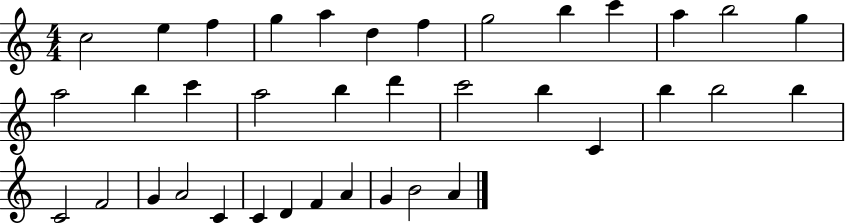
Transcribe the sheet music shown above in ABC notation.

X:1
T:
M:4/4
L:1/8
K:C
c4 e2 f2 | g2 a2 d2 f2 | g4 b2 c'2 | a2 b4 g2 |
a4 b2 c'2 | a4 b2 d'2 | c'4 b2 C2 | b2 b4 b2 |
C4 F4 | G2 A4 C2 | C2 D2 F2 A2 | G2 B4 A2 |]